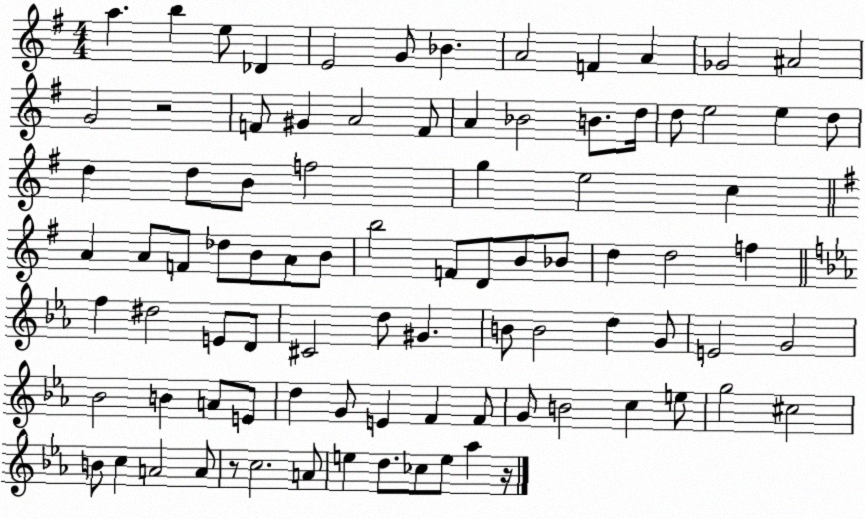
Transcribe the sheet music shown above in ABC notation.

X:1
T:
M:4/4
L:1/8
K:G
a3 b2 e _D2 | E4 G _B3 | A4 =F2 A2 | _G4 ^A4 |
G4 z4 | =F ^G2 A4 =F | A2 _B4 =B3/2 d/2 | d e4 e2 d |
d2 d B =f4 | g2 e4 c2 ||
K:G
A2 A =F _d B A B | b4 =F D B _B | d2 d4 =f2 ||
K:Cm
f2 ^d4 =E =D | ^C4 d ^G3 | =B =B4 d2 G | =E4 G4 |
B4 =B2 =A =E | d2 G =E2 F2 F | G =B4 c2 =e | g4 ^c4 |
=B c2 =A4 =A | z c6 =A | =e2 d3/2 _c =e a2 z/2 |]